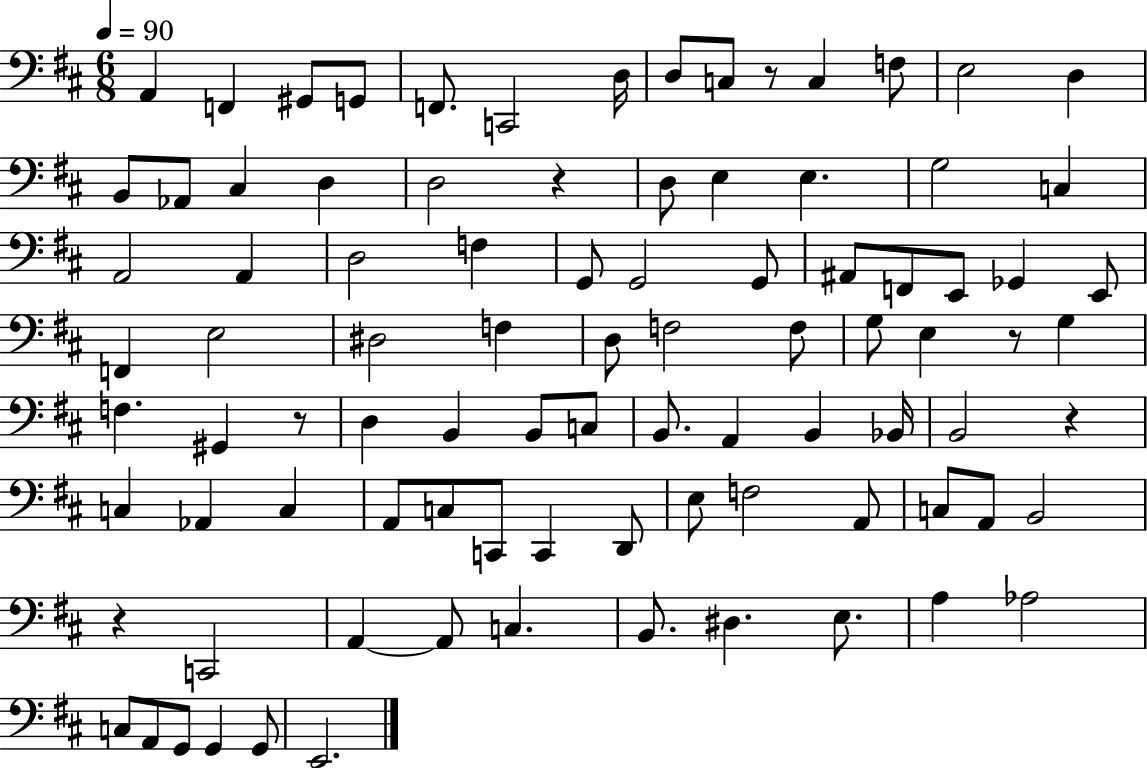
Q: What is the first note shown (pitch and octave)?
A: A2